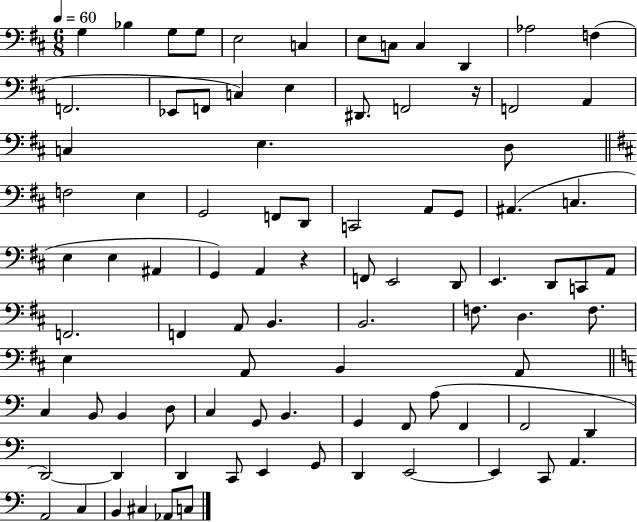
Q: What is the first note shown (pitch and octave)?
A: G3